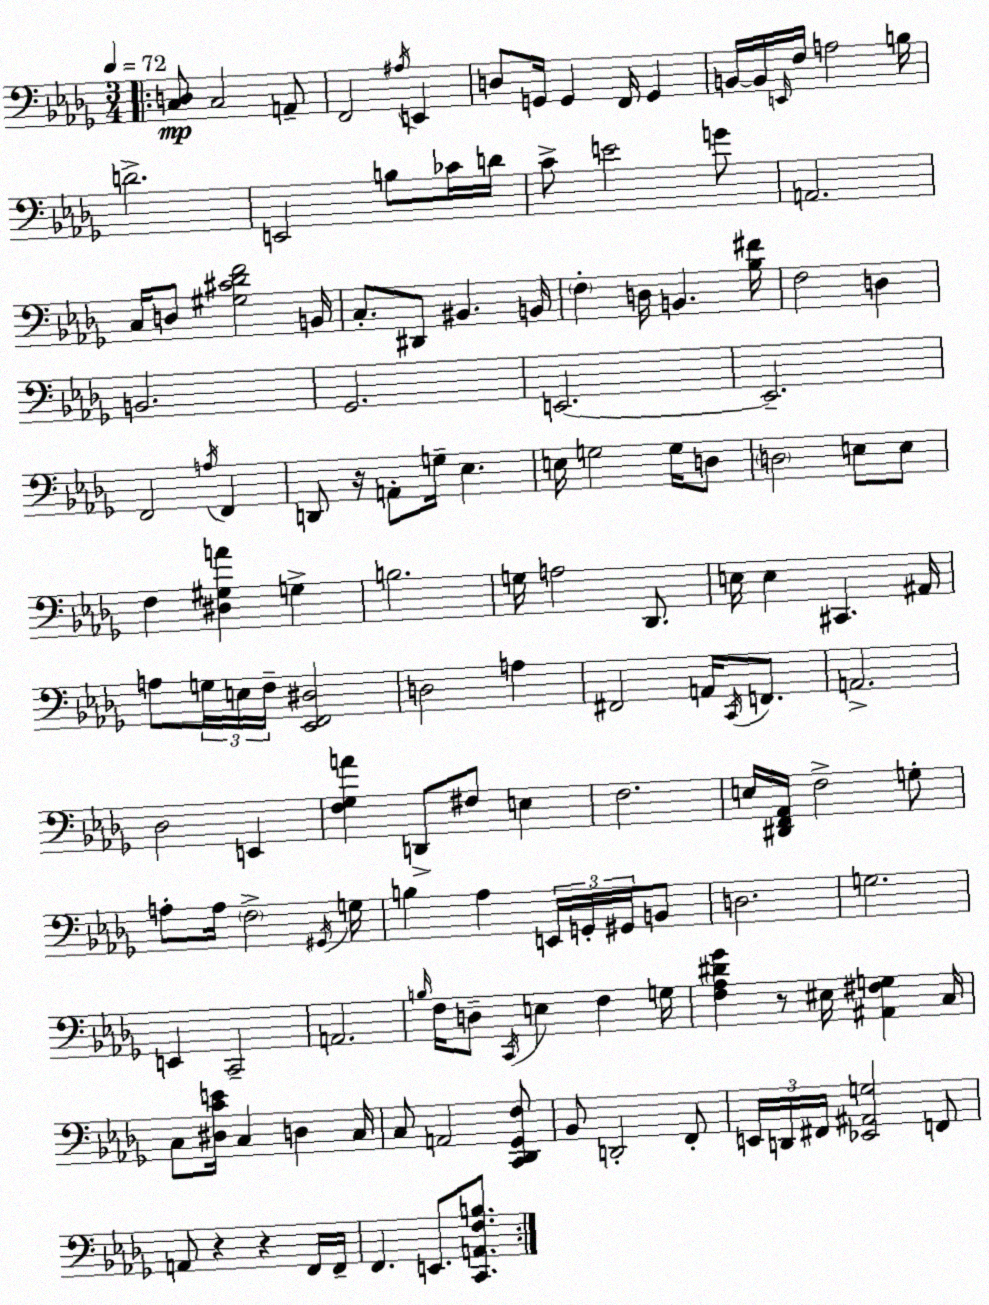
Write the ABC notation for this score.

X:1
T:
M:3/4
L:1/8
Q:1/4=72
K:Bbm clef=bass
|: !mp![C,=D,] C,4 !tenuto!=A,, | F,,4 {/^A,/2} =E,,2 | =D, =G,,/2 =G,,2 F,,/2 =G,,2 | =B,,/2- =B,,/2 {=E,,/2} F,/2 =A,4 =B,/2 |
!accent!=D6 | =E,,4 =B, _C/2 =D/2 | !accent!C =E4 =G | =A,,6 |
C,/2 =D, [^G,^C_DF]4 =B,,/2 | .C,3/2 ^D,, ^B,,3 =B,,/2 | .F,2 =D,/2 =B,,3 [_B,^F]/2 | F,4 =D,2 |
=B,,6 | G,,6 | =E,,6- | !tenuto!=E,,6 |
F,,4 {/=A,/2} F,,2 | =D,, z/2 .=A,, !tenuto!=G,/2 E,3 | =E,/2 =G,4 =G,/2 =D, | =D,4 =E, =E, |
F,2 [^D,^G,=A]2 !accent!=G,2 | =B,6 | =G,/2 =A,4 D,,3/2 | =E,/2 =E,2 ^C,,3 ^A,,/2 |
=A, (3=G,/2 =E,/2 !tenuto!F,/2 [_E,,F,,^D,]4 | =D,4 =A,2 | ^F,,4 =A,,/2 {/C,,/2} =F,,3/2 | !accent!=A,,6 |
D,4 =E,,2 | [F,G,=A]2 !accent!=D,, ^F, =E,2 | F,6 | =E,/2 [^D,,F,,A,,]/2 !accent!F,4 .=G, |
.=A, =A,/2 !accent!F,4 {/^G,,/2} =G,/2 | =B,2 A,2 (3=E,,/2 .=G,,/2 ^G,,/2 =B,, | =D,6 | =G,6 |
=E,,2 !tenuto!C,,4 | =A,,6 | {=B,/2} F,/2 !tenuto!=D, {/C,,/2} =E,2 F,2 =G,/2 | [F,A,^DG]2 z ^E,/2 [^A,,^F,=G,]2 C,/2 |
C, [^D,C=E]/2 C,2 =D,2 C,/2 | C, =A,,4 [C,,D,,G,,F,] | B,, .=D,,4 .F,, | (3=E,,/2 =D,,/2 ^F,,/2 [_E,,^A,,=G,]4 =F,, |
=A,, z2 z2 F,,/2 !tenuto!F,,/2 | F,,3 =E,,3/2 [C,,=A,,F,=B,]3/2 :|